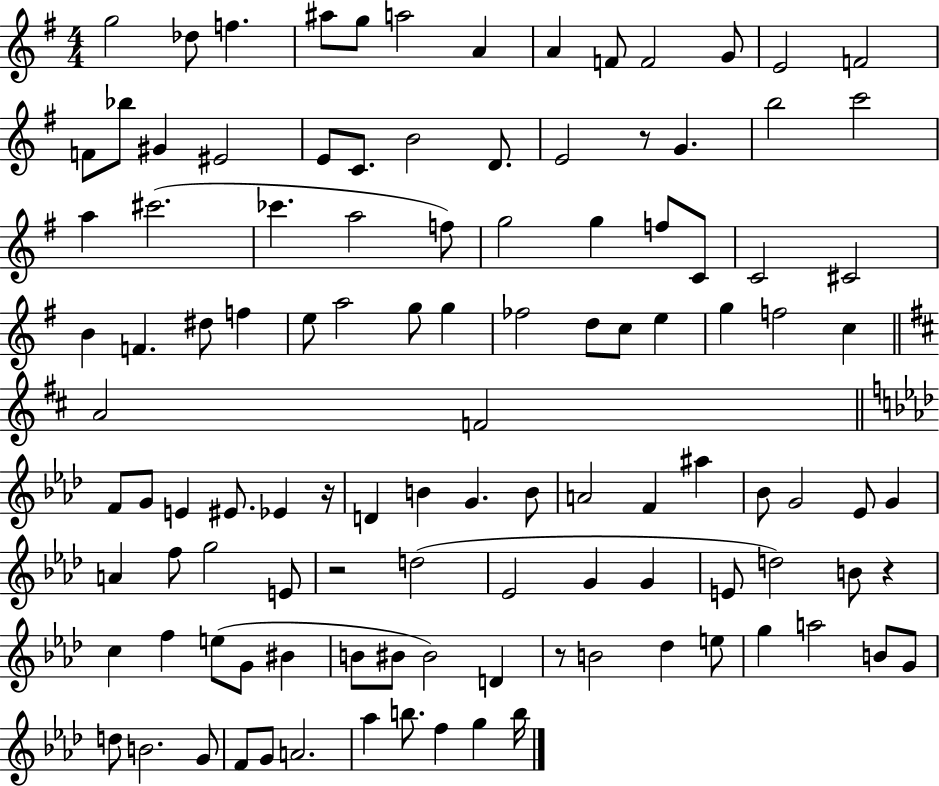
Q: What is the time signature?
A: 4/4